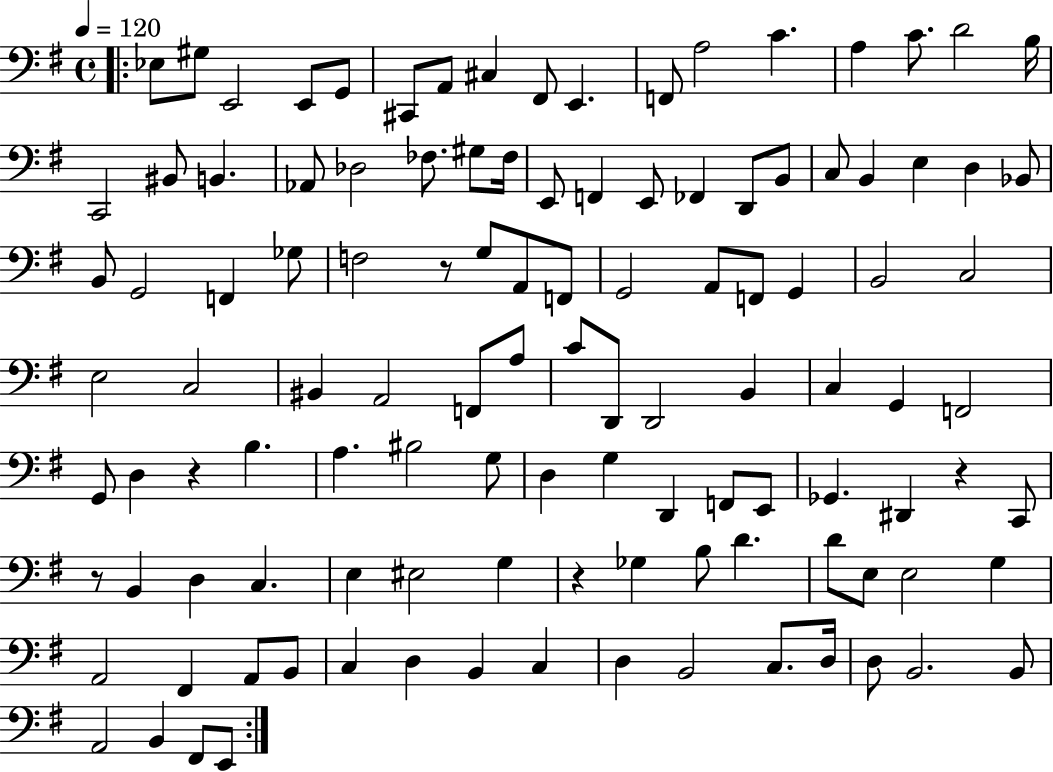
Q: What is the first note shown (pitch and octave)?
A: Eb3